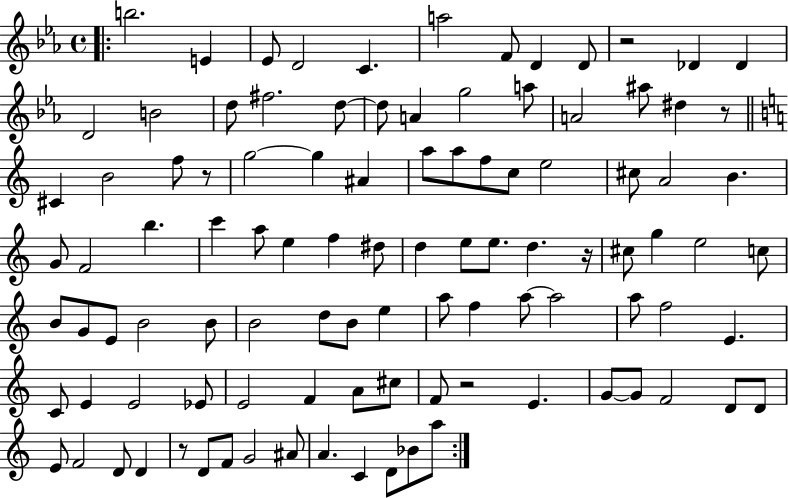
B5/h. E4/q Eb4/e D4/h C4/q. A5/h F4/e D4/q D4/e R/h Db4/q Db4/q D4/h B4/h D5/e F#5/h. D5/e D5/e A4/q G5/h A5/e A4/h A#5/e D#5/q R/e C#4/q B4/h F5/e R/e G5/h G5/q A#4/q A5/e A5/e F5/e C5/e E5/h C#5/e A4/h B4/q. G4/e F4/h B5/q. C6/q A5/e E5/q F5/q D#5/e D5/q E5/e E5/e. D5/q. R/s C#5/e G5/q E5/h C5/e B4/e G4/e E4/e B4/h B4/e B4/h D5/e B4/e E5/q A5/e F5/q A5/e A5/h A5/e F5/h E4/q. C4/e E4/q E4/h Eb4/e E4/h F4/q A4/e C#5/e F4/e R/h E4/q. G4/e G4/e F4/h D4/e D4/e E4/e F4/h D4/e D4/q R/e D4/e F4/e G4/h A#4/e A4/q. C4/q D4/e Bb4/e A5/e